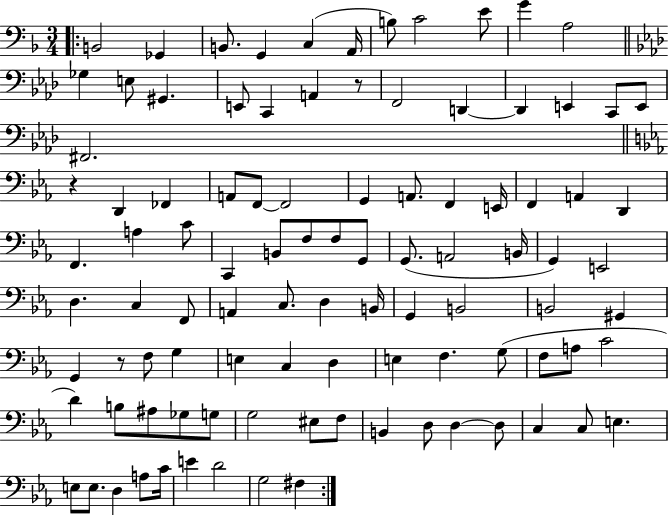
X:1
T:
M:3/4
L:1/8
K:F clef=bass
|: =B,,4 _G,,2 | =B,,3/2 G,,2 (C,2 A,,/2 | =B,) C4 E | G2 A,4 ||
K:Ab clef=bass
_G,2 =E, ^G,,3 | =E,, C,,2 =A,,2 z | F,,4 =D,,2- | =D,,2 =E,,2 C,, =E,, |
^F,,6 ||
K:Eb clef=bass
z2 D,,2 _F,,2 | =A,, F,,- F,,4 | G,,2 =A,,3/2 F,,2 =E,,/2 | F,,2 =A,,2 D,,2 |
F,,3 =A,2 C | C,,2 =B,, F, F, G,, | (G,,3/2 =A,,4 =B,,/2 | G,,2) =E,,4 |
D,3 C,2 F,, | =A,,2 C,3/2 D,2 =B,,/2 | G,,2 =B,,4 | =B,,4 ^G,,2 |
G,,2 z F, G,2 | =E,2 C,2 D,2 | =E,2 F,3 (G, | F, =A, C4 |
D2) =B, ^A, _G, =G, | G,4 ^E, F, | =B,,2 D, D,2- D, | C,2 C, =E,3 |
=E, =E,3/2 D,2 =A, C/2 | =E2 D4 | G,4 ^F,2 :|